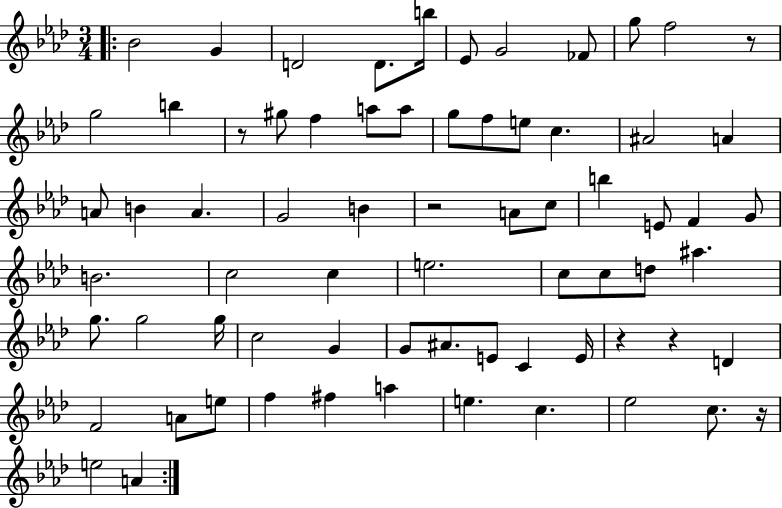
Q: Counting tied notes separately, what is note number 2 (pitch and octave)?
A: G4